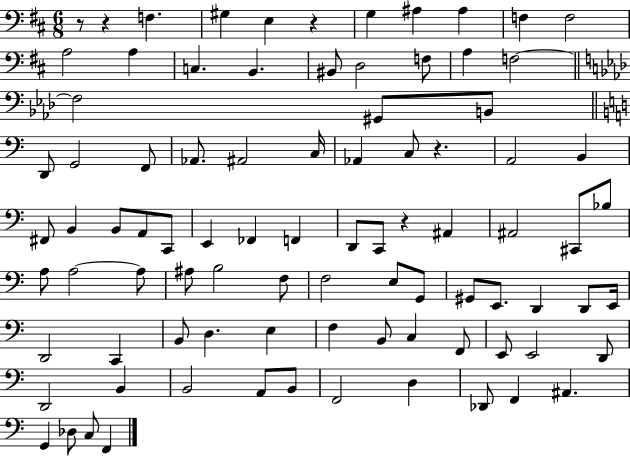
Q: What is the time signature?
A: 6/8